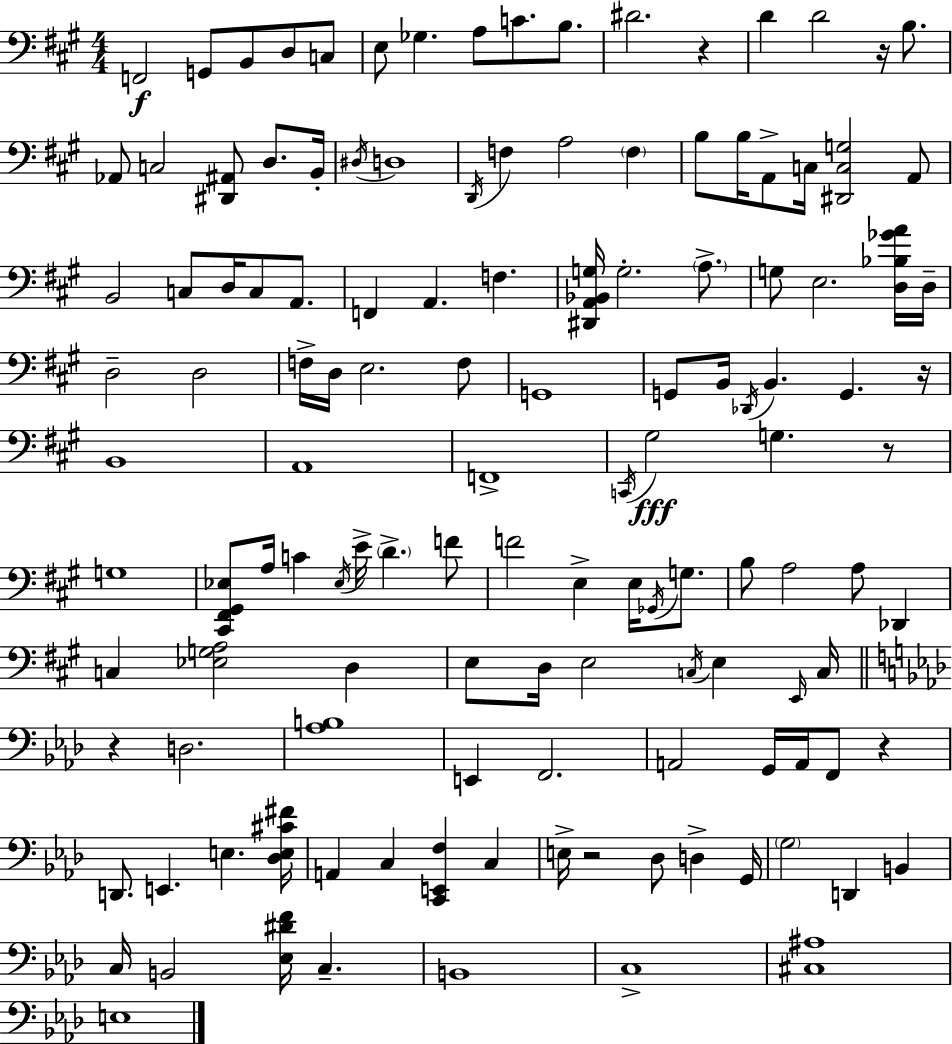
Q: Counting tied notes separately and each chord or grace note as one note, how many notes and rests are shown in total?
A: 129